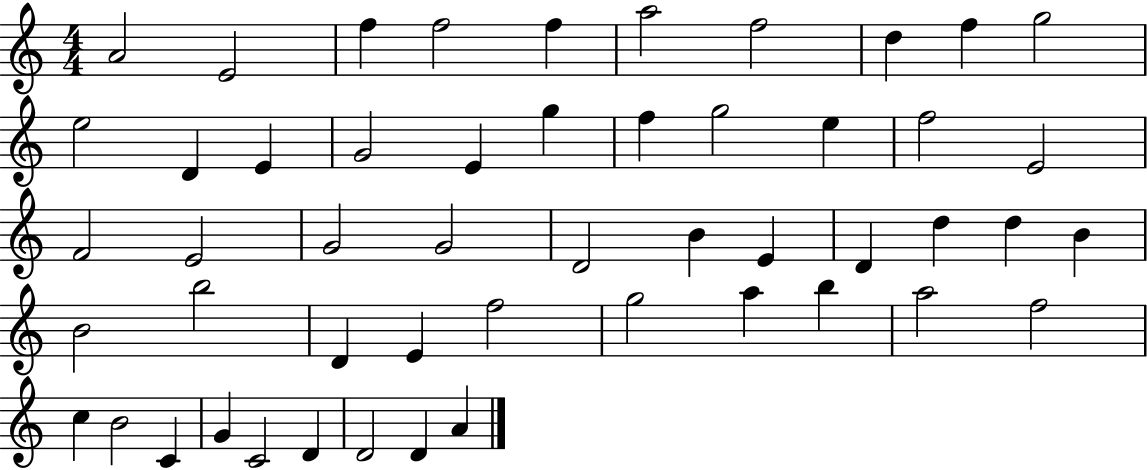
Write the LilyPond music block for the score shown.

{
  \clef treble
  \numericTimeSignature
  \time 4/4
  \key c \major
  a'2 e'2 | f''4 f''2 f''4 | a''2 f''2 | d''4 f''4 g''2 | \break e''2 d'4 e'4 | g'2 e'4 g''4 | f''4 g''2 e''4 | f''2 e'2 | \break f'2 e'2 | g'2 g'2 | d'2 b'4 e'4 | d'4 d''4 d''4 b'4 | \break b'2 b''2 | d'4 e'4 f''2 | g''2 a''4 b''4 | a''2 f''2 | \break c''4 b'2 c'4 | g'4 c'2 d'4 | d'2 d'4 a'4 | \bar "|."
}